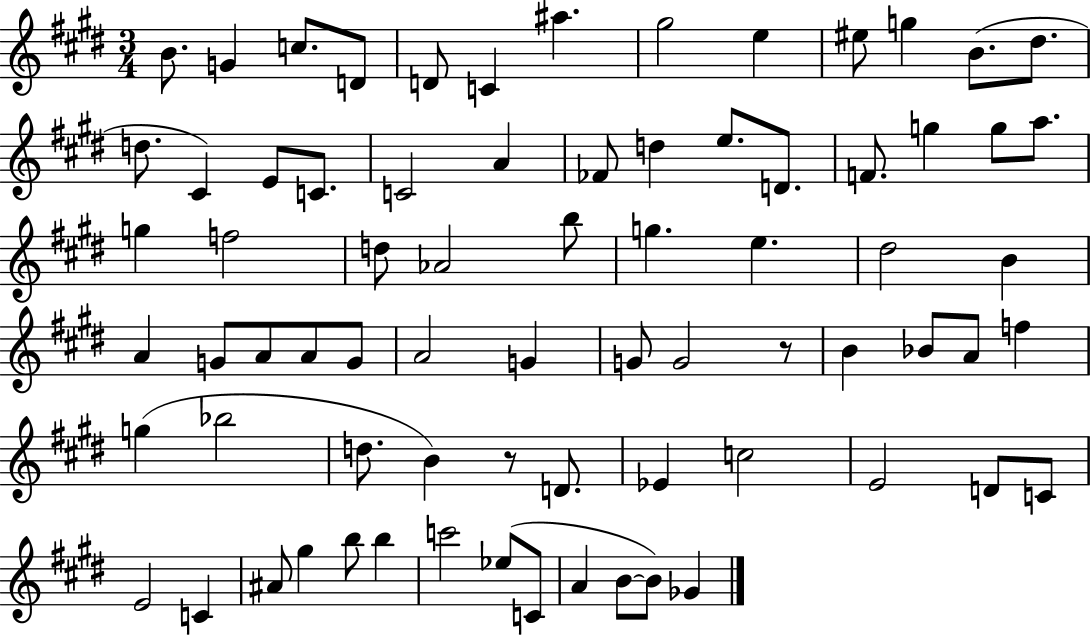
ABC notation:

X:1
T:
M:3/4
L:1/8
K:E
B3/2 =G2 =c3/2 =D | =D =C2 ^a3 | g4 e2 | ^e =g2 (B3/2 d3/2 |
=d3/2 C2) E =C3/2 | =C4 A2 | _F =d2 e3/2 =D3/2 | =F3/2 =g2 =g a3/2 |
=g2 =f4 | =d _A4 b | =g3 e3 | d4 B2 |
A2 =G A A =G | A4 =G2 | =G =G4 z | B2 _B A =f2 |
(=g2 _b4 | =d3/2 B2) z =D3/2 | _E2 =c4 | E4 =D =C |
E4 =C2 | ^A g2 b b2 | =c'4 (_e =C | A2 B- B) _G2 |]